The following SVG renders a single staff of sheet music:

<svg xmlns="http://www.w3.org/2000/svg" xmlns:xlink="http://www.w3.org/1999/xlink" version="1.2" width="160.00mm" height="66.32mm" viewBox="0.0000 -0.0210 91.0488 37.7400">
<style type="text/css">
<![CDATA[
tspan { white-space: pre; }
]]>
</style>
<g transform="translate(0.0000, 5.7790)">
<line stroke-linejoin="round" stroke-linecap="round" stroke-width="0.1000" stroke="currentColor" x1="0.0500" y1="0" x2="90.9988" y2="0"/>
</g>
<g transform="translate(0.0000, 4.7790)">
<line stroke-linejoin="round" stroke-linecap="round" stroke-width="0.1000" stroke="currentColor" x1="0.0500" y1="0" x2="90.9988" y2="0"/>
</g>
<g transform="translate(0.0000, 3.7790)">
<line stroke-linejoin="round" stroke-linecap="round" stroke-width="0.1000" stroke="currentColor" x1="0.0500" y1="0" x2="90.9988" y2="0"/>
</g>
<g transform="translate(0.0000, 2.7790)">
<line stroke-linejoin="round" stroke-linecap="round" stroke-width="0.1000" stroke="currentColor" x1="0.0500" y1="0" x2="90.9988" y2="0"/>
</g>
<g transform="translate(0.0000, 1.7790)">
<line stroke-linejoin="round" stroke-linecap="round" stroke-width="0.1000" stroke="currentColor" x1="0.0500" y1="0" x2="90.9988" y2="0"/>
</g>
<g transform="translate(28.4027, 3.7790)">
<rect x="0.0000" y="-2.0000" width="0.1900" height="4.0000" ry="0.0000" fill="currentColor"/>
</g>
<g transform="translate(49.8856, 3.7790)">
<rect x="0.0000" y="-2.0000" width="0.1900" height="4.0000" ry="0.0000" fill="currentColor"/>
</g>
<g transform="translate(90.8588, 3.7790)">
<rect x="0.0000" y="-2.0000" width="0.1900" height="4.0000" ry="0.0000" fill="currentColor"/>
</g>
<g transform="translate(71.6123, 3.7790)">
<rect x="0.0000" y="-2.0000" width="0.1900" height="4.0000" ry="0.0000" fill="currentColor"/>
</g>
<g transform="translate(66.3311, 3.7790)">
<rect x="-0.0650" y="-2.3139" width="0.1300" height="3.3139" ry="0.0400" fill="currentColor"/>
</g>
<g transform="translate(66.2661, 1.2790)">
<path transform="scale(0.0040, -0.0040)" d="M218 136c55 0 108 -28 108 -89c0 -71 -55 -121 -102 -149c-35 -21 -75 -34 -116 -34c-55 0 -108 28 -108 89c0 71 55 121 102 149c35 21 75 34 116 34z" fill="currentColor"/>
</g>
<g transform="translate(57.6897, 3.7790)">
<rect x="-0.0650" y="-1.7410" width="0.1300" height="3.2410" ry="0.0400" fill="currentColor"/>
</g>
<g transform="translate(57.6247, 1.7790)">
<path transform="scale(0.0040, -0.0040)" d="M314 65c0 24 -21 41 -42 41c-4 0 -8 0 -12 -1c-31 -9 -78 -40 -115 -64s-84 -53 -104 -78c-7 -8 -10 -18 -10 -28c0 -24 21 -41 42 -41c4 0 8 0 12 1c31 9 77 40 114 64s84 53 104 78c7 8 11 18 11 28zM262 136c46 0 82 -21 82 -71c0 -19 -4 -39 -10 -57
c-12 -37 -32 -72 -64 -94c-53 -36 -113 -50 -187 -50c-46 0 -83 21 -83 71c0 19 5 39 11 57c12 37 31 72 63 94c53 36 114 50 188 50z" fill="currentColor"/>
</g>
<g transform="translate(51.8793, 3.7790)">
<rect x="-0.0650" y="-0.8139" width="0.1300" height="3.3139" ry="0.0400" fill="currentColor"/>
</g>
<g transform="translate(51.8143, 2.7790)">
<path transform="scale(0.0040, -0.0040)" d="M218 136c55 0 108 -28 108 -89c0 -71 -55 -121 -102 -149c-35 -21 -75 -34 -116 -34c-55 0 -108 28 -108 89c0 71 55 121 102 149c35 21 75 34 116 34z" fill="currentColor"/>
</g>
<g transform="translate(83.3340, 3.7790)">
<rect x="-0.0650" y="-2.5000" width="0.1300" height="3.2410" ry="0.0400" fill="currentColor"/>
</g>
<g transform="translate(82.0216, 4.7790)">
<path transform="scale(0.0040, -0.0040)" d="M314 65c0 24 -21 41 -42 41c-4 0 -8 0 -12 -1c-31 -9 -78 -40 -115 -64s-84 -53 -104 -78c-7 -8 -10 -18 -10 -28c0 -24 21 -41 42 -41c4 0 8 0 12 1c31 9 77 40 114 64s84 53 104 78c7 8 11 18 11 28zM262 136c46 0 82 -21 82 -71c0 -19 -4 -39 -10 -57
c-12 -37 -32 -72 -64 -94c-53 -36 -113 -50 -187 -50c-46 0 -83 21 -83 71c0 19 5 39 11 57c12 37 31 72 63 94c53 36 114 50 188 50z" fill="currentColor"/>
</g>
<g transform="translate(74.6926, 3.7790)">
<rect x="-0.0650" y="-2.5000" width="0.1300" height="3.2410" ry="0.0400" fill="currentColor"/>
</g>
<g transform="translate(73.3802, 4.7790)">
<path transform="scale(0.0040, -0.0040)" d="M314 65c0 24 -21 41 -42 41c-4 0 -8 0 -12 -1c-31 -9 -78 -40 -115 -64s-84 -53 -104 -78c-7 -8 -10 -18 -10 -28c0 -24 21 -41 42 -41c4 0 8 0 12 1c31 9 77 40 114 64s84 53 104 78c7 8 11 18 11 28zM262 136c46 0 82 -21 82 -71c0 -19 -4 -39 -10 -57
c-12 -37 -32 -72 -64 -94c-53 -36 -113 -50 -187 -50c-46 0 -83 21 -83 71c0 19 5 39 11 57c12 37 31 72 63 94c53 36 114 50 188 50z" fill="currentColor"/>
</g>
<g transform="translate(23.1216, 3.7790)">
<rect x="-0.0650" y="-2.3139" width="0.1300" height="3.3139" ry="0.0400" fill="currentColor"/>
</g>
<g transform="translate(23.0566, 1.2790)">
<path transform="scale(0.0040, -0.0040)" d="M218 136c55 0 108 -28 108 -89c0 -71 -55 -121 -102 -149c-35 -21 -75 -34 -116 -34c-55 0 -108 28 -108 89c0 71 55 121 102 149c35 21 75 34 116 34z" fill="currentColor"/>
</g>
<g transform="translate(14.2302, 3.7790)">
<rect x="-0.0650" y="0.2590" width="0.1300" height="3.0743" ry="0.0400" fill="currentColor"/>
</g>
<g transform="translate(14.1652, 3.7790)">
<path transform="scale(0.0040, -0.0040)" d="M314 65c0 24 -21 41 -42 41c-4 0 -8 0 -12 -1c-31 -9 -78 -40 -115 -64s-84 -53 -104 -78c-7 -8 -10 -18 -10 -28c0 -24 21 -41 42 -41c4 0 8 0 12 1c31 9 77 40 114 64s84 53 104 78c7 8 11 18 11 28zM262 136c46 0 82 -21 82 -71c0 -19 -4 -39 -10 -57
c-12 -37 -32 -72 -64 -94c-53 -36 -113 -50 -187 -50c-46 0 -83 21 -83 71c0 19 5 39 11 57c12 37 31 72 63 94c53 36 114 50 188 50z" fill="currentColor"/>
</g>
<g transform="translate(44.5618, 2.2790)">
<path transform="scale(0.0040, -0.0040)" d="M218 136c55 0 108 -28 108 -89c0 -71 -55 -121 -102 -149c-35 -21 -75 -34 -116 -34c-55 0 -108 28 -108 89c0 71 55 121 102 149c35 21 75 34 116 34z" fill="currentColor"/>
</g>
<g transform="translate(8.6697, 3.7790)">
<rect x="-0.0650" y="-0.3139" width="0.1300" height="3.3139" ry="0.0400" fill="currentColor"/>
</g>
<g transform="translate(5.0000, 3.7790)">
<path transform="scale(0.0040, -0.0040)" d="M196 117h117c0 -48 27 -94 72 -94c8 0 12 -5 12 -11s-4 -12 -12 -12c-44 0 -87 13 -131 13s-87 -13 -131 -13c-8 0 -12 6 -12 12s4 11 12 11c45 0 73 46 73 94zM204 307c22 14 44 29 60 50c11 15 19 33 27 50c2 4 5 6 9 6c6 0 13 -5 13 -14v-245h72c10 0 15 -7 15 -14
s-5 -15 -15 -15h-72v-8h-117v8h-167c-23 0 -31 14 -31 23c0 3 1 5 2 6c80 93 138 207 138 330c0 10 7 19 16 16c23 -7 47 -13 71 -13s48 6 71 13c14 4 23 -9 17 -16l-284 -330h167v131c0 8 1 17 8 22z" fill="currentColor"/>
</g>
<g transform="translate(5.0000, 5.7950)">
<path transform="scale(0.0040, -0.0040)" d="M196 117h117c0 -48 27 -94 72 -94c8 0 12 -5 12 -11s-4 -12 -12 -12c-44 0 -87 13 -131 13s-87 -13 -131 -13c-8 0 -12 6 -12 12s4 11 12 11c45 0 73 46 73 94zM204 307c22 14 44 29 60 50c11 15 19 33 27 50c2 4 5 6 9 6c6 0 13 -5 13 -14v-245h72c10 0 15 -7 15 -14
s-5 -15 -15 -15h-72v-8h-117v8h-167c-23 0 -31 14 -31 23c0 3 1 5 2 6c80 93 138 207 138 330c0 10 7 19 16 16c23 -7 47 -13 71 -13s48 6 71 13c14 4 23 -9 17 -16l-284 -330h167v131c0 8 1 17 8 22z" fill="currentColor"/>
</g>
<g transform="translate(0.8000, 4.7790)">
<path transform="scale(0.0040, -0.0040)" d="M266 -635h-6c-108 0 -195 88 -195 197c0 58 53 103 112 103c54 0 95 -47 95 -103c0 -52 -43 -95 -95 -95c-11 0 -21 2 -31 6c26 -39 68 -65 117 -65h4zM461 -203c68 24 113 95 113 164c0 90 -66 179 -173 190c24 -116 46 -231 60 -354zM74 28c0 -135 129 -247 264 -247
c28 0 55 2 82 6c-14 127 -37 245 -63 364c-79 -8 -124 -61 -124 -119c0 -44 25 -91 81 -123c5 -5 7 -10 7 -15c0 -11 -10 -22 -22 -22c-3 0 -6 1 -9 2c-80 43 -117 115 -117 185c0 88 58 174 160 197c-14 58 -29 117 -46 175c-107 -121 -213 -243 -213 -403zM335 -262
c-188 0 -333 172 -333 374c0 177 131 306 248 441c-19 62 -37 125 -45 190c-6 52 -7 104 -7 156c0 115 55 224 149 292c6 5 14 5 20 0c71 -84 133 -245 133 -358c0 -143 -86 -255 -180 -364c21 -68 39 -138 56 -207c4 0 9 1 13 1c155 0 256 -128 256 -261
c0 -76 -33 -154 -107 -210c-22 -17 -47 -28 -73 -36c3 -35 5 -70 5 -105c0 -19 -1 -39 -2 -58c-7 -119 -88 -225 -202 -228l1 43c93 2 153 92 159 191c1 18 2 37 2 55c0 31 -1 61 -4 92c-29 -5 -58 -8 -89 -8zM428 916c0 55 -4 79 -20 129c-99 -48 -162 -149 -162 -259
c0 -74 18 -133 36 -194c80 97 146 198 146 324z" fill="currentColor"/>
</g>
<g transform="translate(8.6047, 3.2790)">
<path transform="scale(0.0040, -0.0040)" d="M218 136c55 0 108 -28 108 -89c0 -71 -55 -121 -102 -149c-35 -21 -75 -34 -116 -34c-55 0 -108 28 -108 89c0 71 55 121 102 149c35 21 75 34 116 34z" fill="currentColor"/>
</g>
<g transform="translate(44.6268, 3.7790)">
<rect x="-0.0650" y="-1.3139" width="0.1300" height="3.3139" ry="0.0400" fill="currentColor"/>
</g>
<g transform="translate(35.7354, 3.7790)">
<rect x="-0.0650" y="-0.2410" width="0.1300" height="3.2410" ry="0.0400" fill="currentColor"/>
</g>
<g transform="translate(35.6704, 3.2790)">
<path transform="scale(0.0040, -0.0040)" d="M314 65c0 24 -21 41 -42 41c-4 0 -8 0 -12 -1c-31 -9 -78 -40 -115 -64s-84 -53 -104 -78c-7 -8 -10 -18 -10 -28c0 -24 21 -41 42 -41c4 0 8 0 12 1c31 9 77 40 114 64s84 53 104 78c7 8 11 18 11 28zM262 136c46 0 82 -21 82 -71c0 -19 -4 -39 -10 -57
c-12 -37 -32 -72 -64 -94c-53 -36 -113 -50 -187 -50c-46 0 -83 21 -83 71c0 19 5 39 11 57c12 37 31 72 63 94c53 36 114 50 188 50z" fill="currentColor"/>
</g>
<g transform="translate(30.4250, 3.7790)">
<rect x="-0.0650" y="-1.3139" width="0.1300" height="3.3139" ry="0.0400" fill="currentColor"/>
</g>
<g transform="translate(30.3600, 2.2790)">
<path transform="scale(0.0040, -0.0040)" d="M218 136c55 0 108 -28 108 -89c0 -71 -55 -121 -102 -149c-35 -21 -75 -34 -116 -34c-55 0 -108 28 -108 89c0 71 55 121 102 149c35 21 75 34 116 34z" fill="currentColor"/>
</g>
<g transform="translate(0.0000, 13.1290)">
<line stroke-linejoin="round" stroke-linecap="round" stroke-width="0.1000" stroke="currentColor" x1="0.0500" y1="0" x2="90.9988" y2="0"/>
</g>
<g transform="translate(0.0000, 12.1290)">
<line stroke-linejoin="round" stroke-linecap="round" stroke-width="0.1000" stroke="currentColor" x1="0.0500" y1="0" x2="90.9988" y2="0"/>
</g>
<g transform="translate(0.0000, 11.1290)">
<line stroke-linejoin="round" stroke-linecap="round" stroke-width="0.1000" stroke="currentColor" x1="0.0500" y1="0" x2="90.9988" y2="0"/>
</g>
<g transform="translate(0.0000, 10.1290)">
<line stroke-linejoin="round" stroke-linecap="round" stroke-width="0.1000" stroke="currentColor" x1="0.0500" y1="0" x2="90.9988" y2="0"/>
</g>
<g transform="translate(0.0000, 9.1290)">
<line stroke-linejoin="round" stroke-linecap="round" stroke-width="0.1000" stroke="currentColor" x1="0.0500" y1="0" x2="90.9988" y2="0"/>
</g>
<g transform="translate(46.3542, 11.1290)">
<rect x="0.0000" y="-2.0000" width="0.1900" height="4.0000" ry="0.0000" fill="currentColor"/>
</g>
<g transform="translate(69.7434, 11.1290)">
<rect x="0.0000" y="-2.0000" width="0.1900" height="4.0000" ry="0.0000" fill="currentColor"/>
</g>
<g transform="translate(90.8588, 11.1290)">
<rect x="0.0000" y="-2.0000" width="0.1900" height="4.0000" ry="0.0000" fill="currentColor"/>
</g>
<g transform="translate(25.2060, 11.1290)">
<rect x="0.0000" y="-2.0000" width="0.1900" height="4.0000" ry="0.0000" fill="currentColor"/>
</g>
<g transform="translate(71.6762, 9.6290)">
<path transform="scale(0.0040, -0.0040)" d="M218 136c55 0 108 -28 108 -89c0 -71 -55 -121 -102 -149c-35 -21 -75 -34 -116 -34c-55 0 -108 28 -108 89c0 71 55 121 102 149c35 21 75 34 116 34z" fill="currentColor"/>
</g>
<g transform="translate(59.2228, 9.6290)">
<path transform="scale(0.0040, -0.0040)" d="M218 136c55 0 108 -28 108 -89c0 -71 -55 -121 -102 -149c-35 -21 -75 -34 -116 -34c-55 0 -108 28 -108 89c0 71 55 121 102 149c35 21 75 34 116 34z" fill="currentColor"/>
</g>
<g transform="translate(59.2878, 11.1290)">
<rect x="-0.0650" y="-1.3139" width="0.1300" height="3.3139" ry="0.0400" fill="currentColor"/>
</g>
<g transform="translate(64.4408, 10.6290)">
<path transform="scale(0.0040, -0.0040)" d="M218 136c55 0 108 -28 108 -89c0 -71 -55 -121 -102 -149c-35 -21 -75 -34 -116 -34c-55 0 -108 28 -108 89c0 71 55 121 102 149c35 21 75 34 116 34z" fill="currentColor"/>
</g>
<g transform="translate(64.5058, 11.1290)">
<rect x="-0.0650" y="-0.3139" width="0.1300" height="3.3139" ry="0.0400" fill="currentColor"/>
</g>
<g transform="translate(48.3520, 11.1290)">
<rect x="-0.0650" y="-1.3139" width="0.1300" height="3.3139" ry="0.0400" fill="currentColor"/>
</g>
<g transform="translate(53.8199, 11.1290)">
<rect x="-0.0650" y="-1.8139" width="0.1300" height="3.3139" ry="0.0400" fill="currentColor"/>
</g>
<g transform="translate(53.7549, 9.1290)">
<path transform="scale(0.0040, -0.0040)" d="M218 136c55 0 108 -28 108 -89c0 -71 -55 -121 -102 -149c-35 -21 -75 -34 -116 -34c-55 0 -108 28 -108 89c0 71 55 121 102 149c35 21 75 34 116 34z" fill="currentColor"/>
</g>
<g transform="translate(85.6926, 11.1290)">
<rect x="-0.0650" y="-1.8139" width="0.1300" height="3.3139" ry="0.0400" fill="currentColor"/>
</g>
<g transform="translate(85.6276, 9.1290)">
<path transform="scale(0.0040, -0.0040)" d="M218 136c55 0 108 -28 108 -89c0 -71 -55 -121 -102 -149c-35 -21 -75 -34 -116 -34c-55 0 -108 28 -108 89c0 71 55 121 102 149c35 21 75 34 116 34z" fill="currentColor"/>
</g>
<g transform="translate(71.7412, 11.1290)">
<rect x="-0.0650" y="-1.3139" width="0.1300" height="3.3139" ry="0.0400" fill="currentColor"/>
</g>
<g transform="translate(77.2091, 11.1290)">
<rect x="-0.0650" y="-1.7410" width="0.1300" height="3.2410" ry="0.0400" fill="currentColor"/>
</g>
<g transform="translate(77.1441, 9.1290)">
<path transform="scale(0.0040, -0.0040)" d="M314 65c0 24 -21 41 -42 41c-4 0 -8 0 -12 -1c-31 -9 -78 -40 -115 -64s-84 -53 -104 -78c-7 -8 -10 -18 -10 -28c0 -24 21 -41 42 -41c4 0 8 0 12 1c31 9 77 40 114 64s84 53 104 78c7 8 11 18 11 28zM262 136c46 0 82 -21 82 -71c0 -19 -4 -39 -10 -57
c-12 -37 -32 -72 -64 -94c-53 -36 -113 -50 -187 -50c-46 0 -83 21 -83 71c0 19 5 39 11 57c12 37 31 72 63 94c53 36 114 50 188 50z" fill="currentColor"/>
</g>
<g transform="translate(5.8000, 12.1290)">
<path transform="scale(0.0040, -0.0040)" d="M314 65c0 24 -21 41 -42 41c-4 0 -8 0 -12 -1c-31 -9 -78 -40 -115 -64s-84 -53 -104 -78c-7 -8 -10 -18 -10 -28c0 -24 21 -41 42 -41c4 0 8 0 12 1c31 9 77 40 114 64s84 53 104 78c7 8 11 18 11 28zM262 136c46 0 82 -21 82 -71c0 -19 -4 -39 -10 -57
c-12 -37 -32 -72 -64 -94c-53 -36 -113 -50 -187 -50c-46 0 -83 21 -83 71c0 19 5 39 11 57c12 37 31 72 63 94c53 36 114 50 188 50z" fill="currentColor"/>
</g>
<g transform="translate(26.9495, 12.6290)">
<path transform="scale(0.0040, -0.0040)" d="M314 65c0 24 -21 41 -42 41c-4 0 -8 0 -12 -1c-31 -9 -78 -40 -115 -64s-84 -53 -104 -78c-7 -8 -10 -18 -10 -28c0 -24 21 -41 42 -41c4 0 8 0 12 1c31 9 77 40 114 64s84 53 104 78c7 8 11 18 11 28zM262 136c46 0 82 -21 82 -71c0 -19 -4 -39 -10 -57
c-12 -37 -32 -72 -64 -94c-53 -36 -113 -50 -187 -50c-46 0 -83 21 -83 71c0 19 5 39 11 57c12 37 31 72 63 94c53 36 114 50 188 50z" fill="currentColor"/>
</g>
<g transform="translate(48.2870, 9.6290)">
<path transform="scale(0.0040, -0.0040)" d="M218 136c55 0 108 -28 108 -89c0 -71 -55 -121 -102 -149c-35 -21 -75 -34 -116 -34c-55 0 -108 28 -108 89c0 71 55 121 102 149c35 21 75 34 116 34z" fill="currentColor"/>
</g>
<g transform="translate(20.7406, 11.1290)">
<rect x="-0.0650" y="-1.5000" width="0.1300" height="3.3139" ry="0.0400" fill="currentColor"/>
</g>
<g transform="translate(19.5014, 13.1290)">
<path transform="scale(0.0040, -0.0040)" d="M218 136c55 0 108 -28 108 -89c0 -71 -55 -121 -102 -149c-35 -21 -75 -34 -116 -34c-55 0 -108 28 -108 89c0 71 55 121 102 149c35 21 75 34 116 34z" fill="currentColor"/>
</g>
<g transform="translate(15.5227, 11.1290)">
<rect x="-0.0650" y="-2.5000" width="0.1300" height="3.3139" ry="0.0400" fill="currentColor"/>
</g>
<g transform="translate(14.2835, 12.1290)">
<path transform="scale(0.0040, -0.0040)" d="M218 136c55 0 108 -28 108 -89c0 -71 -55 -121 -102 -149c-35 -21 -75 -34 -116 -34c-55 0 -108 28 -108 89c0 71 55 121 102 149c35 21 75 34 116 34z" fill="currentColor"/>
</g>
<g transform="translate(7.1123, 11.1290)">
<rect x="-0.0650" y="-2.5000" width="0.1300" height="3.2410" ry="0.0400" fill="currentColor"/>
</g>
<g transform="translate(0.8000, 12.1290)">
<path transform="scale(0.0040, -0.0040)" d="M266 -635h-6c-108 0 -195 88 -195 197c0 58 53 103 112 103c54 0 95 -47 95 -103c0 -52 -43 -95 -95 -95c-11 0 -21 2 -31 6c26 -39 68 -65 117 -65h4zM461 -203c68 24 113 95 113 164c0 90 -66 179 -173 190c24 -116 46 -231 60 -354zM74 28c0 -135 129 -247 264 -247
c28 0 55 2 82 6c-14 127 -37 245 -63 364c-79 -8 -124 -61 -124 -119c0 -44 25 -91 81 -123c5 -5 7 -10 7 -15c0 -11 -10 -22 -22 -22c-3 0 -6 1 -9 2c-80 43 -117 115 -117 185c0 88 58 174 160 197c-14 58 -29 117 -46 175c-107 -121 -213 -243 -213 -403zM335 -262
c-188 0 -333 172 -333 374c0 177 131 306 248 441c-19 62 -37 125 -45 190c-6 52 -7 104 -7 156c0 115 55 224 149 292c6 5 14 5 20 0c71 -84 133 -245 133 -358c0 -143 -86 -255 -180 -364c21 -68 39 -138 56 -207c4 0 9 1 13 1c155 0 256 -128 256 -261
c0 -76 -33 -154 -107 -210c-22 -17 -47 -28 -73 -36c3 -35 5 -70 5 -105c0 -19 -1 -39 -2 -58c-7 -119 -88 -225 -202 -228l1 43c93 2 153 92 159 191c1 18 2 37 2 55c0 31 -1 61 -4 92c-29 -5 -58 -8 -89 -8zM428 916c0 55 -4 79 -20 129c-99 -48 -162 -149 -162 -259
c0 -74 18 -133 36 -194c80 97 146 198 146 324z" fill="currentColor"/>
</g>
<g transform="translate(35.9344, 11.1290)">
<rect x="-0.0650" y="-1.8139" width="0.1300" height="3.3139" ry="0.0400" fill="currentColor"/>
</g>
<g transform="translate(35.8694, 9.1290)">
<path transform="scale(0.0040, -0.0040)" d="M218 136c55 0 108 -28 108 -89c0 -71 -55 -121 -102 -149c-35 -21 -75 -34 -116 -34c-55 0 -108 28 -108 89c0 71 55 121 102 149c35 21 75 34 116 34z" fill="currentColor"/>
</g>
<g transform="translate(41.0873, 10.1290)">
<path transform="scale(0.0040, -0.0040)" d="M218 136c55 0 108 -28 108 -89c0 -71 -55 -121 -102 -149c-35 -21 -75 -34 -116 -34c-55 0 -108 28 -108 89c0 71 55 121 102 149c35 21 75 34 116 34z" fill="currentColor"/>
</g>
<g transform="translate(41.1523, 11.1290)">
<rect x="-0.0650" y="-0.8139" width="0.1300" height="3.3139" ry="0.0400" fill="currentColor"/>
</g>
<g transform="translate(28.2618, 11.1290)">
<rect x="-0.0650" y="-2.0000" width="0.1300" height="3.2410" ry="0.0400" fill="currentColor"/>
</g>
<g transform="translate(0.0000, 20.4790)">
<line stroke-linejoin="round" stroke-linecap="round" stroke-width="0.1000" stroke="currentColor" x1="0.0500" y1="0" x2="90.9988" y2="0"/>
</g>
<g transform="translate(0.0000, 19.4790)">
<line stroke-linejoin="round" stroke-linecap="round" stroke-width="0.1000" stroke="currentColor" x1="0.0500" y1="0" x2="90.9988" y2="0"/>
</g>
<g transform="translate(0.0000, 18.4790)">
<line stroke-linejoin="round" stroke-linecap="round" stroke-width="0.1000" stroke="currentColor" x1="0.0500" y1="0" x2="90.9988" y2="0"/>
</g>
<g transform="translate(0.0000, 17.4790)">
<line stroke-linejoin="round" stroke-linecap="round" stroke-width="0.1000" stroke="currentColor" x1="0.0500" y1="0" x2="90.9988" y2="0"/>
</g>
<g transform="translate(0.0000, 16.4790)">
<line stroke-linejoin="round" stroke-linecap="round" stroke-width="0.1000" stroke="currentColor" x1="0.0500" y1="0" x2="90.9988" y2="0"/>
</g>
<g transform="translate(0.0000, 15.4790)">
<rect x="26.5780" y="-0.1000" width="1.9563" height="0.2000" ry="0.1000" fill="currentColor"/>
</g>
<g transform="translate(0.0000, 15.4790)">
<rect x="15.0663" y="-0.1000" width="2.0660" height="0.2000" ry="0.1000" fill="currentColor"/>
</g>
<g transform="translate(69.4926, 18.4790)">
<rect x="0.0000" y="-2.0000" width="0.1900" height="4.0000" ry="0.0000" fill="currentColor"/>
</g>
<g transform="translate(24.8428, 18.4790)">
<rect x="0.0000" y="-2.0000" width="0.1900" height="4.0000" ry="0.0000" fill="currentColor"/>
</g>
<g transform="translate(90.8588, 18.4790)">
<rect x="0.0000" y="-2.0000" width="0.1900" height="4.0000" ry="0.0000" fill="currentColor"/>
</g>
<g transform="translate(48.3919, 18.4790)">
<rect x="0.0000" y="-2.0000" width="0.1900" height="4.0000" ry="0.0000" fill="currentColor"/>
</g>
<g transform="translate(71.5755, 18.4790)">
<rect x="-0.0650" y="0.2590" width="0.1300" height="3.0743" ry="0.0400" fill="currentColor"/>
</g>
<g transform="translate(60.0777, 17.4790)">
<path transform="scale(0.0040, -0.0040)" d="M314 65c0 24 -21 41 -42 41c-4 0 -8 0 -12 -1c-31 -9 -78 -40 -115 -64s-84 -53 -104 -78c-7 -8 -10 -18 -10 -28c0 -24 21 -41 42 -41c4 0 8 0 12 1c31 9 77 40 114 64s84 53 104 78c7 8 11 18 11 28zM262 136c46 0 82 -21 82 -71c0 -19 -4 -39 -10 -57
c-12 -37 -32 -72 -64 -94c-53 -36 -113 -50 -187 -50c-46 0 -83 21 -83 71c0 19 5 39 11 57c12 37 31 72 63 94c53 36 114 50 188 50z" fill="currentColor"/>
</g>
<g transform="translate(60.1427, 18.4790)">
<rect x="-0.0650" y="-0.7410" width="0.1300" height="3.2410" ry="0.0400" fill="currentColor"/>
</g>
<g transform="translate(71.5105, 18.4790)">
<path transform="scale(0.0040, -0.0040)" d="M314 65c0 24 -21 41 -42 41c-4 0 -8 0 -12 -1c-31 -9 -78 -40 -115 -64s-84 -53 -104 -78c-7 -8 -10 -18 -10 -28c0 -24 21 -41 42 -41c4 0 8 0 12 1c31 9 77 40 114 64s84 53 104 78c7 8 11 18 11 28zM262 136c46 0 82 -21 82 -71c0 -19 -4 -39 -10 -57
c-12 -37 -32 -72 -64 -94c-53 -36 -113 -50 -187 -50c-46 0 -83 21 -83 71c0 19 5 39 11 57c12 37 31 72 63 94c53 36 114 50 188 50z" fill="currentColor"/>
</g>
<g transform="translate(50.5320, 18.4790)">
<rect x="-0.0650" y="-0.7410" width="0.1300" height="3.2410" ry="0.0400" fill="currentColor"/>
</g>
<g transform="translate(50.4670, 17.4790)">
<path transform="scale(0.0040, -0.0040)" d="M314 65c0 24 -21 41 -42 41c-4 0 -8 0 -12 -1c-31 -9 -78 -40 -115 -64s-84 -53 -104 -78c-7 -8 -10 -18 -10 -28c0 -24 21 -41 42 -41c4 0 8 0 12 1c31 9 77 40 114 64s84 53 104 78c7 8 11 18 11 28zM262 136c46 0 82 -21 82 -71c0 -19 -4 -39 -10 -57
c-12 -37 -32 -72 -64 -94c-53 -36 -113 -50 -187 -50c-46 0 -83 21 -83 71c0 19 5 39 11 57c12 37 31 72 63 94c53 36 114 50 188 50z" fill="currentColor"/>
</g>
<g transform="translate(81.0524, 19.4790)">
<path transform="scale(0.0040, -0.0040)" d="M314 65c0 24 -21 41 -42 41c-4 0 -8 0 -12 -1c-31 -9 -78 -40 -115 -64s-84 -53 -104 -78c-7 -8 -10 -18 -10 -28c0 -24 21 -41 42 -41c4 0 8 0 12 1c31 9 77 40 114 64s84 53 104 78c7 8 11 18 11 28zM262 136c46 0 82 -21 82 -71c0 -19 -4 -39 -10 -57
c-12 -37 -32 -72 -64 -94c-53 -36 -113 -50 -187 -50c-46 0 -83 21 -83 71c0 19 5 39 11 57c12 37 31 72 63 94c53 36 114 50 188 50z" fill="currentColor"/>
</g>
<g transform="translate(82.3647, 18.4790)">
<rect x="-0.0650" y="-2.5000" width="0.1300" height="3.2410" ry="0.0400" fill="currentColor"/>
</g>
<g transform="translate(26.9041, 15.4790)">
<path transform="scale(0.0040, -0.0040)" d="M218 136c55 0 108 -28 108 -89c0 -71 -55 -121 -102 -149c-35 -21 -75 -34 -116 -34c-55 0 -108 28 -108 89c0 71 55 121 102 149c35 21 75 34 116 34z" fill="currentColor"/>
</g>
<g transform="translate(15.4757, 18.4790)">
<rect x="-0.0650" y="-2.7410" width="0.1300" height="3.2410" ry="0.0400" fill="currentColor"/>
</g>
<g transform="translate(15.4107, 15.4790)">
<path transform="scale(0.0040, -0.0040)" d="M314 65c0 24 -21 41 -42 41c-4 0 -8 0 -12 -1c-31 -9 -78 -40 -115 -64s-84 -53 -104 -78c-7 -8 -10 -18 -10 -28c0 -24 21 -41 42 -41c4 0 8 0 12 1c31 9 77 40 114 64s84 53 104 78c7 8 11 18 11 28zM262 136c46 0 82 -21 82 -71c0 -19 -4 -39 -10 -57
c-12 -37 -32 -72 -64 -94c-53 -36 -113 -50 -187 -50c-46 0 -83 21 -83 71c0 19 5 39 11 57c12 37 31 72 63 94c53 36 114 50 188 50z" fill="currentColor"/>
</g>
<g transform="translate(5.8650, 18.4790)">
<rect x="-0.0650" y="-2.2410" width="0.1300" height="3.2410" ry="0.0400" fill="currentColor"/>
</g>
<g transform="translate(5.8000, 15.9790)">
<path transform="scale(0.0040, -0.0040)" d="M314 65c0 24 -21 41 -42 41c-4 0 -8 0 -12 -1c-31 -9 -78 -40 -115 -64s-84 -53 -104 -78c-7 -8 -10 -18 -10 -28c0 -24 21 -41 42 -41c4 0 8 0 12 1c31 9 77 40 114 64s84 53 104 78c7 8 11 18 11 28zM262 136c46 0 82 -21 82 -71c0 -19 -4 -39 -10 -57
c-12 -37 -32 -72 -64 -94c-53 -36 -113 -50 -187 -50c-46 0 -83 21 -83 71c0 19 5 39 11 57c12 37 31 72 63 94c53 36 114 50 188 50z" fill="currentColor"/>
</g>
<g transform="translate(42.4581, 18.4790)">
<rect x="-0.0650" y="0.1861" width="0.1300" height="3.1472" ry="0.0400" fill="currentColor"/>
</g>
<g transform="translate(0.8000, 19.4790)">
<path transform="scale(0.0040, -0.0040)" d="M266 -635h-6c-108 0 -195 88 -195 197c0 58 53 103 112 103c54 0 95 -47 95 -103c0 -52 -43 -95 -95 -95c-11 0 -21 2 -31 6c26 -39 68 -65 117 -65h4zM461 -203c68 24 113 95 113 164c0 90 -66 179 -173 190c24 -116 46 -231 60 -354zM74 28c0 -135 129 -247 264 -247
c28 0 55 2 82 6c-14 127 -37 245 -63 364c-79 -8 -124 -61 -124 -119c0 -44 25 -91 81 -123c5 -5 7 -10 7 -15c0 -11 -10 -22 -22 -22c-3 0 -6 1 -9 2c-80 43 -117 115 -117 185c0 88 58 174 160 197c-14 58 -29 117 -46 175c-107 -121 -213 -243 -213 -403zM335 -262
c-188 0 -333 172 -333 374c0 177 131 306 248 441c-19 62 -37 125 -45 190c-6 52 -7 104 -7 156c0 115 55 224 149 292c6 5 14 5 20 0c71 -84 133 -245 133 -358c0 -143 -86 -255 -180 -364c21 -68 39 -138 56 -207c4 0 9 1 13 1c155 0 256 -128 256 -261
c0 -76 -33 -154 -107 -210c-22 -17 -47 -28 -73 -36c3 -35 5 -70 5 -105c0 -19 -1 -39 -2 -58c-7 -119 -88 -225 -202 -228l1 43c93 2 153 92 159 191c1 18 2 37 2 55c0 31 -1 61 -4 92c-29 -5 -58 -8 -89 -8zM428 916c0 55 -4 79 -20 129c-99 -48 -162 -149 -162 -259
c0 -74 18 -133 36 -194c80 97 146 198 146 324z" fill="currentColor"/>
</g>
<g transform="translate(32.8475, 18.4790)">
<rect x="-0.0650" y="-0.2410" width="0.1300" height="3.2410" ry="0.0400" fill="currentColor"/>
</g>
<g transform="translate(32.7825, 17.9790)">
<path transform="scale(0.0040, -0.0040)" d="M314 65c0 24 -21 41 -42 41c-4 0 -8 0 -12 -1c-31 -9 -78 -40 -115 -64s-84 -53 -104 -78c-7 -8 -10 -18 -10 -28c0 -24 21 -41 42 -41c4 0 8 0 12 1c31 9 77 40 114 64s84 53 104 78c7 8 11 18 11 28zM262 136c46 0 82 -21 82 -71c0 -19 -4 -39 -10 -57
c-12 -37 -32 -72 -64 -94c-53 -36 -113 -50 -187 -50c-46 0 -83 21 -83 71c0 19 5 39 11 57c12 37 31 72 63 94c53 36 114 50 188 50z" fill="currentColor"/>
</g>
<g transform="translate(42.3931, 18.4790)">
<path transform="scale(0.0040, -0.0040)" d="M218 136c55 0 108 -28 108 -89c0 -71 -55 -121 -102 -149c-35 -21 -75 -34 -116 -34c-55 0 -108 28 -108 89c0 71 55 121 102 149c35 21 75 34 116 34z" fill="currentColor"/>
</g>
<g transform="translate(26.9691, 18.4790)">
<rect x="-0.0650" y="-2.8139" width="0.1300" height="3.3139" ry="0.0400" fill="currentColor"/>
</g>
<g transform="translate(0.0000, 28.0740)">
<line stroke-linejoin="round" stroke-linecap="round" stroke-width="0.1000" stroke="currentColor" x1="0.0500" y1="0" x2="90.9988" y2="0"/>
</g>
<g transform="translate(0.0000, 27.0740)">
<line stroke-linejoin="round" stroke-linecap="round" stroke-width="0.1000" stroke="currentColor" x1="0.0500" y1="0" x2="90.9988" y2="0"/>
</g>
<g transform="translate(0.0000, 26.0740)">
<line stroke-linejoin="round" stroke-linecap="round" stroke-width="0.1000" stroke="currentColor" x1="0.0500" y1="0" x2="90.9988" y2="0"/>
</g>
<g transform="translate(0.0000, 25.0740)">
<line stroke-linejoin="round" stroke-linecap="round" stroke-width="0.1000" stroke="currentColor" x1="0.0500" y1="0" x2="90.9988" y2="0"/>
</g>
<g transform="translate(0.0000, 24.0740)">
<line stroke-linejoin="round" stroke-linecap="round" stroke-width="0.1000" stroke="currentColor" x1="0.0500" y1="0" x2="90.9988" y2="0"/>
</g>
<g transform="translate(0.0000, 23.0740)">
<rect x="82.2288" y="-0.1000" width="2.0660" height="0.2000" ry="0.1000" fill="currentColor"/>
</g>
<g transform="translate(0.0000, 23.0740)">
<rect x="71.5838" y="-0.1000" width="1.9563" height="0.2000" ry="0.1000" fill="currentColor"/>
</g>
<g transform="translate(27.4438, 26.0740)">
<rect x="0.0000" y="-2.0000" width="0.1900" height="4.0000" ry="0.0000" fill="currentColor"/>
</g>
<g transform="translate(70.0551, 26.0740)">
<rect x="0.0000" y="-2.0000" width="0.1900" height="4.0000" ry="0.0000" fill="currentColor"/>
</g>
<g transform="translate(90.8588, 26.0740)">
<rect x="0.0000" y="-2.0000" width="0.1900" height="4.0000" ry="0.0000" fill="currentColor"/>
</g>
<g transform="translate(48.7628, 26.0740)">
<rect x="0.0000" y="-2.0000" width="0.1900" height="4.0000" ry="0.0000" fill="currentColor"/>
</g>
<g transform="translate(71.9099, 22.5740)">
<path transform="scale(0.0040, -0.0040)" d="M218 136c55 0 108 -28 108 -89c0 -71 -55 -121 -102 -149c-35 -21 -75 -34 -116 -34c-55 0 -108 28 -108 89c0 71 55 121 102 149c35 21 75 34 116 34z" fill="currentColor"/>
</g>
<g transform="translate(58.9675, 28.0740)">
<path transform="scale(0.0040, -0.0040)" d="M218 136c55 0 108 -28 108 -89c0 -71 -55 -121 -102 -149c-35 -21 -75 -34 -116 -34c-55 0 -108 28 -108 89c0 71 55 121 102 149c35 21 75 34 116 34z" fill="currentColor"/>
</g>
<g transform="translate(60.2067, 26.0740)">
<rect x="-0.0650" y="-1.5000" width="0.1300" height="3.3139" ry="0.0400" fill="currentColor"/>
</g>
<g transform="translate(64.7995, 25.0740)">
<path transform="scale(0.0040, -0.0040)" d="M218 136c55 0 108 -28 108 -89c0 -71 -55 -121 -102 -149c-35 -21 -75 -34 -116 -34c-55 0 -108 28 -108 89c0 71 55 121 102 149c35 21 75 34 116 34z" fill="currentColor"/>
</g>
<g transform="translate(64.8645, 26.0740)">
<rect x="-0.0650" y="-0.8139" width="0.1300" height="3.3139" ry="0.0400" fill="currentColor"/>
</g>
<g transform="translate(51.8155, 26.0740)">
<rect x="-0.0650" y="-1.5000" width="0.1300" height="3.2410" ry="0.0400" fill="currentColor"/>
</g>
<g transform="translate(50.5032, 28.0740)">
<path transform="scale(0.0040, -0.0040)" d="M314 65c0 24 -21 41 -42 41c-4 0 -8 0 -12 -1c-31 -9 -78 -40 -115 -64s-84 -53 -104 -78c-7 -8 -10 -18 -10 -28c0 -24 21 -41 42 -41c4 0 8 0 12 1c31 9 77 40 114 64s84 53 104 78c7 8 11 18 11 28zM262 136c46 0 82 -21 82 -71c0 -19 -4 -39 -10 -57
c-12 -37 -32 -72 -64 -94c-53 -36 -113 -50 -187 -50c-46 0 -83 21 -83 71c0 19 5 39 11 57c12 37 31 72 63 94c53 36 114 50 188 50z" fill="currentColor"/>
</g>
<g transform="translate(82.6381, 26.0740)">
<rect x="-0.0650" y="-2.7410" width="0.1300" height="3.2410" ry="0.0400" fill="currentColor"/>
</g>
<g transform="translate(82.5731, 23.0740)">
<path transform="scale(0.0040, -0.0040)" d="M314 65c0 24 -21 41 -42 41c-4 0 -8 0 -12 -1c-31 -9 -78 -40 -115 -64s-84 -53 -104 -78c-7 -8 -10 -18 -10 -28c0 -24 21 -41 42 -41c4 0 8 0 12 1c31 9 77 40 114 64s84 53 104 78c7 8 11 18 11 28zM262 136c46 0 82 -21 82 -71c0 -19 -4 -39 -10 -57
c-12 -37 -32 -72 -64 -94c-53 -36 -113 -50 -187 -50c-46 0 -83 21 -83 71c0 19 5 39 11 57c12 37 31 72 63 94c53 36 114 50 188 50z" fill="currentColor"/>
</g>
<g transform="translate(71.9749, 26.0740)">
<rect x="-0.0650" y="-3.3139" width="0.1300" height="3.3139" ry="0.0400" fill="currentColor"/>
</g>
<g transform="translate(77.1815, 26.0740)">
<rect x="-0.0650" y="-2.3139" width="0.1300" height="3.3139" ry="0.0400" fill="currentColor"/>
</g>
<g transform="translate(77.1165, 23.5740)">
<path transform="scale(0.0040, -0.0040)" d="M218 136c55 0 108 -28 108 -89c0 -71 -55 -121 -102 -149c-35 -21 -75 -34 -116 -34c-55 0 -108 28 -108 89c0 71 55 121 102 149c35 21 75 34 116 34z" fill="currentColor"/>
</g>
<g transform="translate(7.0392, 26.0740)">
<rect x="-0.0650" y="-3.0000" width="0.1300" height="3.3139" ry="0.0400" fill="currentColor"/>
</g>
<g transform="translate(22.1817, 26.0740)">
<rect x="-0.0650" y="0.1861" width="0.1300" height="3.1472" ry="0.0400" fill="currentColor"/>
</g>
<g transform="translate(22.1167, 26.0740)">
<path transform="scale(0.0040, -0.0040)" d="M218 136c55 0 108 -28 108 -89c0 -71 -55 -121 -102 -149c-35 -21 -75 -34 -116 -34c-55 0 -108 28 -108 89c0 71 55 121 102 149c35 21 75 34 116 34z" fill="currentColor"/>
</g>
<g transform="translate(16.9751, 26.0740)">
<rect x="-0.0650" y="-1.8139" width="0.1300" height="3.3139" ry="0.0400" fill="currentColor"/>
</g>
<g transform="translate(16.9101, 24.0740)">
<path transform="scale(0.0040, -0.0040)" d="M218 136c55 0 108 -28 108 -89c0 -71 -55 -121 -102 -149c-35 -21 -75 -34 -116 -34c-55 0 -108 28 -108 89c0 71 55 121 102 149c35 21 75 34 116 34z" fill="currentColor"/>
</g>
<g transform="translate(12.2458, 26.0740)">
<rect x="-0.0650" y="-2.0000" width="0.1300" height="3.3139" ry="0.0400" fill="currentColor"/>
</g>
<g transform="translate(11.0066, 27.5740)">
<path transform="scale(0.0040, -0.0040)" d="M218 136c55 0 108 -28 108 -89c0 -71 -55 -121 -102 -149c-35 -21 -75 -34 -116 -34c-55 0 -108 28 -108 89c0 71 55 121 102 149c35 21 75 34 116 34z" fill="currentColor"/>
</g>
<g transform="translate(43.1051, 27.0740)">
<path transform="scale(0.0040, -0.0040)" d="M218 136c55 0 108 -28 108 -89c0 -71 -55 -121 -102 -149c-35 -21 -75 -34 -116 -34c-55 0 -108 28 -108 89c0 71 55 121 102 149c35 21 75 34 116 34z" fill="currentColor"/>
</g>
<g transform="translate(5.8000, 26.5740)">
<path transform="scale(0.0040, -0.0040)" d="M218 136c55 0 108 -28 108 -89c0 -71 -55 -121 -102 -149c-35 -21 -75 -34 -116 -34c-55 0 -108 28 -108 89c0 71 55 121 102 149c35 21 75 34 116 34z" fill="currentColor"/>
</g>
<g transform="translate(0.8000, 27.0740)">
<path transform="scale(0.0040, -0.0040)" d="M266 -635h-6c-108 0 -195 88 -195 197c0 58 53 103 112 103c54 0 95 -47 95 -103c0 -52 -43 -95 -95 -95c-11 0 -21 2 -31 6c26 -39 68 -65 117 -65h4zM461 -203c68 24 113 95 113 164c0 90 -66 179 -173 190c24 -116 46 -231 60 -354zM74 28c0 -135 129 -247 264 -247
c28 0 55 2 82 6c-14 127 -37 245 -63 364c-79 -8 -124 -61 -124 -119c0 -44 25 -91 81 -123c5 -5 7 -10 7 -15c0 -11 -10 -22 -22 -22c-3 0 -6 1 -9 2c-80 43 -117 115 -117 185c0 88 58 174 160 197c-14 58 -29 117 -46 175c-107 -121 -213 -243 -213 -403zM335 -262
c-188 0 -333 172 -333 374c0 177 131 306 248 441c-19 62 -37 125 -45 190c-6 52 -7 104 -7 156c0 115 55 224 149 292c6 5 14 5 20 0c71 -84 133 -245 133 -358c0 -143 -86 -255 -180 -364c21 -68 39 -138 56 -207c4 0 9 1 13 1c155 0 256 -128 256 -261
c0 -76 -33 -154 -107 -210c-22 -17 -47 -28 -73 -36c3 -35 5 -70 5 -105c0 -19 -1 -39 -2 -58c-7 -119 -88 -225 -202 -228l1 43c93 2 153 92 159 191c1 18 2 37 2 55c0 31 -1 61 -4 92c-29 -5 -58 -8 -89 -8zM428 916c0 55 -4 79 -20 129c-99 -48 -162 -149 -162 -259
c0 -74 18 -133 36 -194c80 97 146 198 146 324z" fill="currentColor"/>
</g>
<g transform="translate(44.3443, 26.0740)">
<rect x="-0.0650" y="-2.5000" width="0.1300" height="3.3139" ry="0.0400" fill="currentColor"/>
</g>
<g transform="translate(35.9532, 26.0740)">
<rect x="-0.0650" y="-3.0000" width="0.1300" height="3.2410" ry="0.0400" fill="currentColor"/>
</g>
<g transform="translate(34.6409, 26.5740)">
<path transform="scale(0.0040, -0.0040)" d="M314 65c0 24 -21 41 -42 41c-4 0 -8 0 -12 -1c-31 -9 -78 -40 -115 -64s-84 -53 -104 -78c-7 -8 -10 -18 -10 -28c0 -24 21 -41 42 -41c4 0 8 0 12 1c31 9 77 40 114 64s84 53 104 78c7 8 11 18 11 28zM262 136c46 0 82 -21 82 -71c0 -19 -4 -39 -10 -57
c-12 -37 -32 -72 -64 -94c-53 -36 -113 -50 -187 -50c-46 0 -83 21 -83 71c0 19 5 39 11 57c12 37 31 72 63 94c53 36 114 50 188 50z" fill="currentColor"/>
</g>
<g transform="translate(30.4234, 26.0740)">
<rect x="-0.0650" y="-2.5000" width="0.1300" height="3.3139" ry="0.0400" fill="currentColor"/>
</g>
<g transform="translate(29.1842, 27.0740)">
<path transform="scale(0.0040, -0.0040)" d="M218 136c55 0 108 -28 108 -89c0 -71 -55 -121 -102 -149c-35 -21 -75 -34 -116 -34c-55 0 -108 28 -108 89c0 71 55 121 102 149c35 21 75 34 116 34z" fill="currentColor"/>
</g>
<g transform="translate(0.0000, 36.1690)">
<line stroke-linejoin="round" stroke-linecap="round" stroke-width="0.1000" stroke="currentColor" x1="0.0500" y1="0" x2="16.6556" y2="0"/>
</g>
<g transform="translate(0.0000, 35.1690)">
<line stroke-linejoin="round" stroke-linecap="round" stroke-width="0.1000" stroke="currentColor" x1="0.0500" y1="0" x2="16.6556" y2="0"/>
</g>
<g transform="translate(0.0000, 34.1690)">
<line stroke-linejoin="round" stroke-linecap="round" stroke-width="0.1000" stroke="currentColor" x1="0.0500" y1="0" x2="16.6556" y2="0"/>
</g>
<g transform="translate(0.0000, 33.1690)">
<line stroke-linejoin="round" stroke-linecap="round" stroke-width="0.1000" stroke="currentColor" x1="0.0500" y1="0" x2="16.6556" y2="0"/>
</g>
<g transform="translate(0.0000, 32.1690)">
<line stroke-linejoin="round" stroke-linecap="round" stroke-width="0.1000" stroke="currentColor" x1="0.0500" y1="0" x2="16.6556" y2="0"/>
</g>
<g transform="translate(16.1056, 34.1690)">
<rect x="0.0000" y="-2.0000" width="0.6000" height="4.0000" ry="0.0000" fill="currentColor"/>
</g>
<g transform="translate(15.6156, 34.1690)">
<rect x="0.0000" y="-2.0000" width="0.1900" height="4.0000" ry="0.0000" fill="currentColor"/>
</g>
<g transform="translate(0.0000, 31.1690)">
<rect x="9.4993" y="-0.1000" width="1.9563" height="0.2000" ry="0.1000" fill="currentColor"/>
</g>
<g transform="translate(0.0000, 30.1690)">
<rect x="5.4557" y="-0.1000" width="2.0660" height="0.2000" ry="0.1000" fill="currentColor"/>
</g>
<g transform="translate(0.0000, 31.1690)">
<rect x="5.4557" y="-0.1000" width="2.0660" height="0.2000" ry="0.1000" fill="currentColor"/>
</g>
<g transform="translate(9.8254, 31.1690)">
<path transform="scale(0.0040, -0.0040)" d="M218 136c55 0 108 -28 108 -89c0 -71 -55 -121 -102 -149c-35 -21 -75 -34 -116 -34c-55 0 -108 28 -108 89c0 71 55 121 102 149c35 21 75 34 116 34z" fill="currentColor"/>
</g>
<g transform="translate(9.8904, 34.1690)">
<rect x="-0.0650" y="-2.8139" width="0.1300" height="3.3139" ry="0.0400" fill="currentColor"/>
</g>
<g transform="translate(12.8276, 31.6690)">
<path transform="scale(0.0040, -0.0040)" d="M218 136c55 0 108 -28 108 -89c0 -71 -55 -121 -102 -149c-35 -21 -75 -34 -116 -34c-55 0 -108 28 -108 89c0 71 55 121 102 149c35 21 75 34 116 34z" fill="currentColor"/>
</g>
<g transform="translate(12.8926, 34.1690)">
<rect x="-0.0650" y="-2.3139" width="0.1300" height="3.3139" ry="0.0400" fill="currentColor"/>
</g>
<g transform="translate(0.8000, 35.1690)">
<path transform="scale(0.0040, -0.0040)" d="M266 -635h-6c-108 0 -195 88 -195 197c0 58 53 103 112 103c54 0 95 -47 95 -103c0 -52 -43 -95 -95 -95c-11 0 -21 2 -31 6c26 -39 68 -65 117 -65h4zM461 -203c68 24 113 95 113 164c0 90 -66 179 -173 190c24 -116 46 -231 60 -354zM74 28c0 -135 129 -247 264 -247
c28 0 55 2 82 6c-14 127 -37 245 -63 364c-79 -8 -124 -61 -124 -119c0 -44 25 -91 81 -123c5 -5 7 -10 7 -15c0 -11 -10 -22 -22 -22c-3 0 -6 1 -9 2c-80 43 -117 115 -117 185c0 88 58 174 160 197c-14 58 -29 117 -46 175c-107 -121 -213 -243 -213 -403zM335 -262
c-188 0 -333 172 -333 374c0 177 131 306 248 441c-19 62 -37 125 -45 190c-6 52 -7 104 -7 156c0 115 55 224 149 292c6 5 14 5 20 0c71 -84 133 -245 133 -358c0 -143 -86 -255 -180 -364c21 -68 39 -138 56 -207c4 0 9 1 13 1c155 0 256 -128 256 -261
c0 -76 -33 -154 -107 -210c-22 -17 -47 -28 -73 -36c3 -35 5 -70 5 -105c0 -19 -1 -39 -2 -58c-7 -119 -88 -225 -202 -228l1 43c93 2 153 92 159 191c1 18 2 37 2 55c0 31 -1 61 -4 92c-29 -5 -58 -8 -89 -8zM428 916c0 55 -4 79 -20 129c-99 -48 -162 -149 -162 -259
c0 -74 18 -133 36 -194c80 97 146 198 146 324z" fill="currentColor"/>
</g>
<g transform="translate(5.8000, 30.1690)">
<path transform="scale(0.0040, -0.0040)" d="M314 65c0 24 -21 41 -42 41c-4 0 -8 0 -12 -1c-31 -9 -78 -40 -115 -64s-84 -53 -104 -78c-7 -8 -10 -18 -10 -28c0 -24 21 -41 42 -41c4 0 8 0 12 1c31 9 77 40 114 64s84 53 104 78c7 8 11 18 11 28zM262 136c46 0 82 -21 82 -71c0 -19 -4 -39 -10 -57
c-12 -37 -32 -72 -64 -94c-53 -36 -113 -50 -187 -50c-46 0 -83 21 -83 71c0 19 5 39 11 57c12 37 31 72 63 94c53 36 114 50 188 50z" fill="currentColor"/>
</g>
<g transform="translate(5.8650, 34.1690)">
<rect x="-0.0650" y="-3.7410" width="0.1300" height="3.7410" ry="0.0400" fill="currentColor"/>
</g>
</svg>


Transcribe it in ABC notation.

X:1
T:
M:4/4
L:1/8
K:C
c2 B4 g2 | e2 c4 e2 | d2 f4 g2 | G4 G4 |
G4 G2 E2 | F4 f2 d2 | e2 f2 e2 c2 | e2 f4 f2 |
g4 a4 | a2 c4 B2 | d4 d4 | B4 G4 |
A2 F2 f2 B2 | G2 A4 G2 | E4 E2 d2 | b2 g2 a4 |
c'4 a2 g2 |]